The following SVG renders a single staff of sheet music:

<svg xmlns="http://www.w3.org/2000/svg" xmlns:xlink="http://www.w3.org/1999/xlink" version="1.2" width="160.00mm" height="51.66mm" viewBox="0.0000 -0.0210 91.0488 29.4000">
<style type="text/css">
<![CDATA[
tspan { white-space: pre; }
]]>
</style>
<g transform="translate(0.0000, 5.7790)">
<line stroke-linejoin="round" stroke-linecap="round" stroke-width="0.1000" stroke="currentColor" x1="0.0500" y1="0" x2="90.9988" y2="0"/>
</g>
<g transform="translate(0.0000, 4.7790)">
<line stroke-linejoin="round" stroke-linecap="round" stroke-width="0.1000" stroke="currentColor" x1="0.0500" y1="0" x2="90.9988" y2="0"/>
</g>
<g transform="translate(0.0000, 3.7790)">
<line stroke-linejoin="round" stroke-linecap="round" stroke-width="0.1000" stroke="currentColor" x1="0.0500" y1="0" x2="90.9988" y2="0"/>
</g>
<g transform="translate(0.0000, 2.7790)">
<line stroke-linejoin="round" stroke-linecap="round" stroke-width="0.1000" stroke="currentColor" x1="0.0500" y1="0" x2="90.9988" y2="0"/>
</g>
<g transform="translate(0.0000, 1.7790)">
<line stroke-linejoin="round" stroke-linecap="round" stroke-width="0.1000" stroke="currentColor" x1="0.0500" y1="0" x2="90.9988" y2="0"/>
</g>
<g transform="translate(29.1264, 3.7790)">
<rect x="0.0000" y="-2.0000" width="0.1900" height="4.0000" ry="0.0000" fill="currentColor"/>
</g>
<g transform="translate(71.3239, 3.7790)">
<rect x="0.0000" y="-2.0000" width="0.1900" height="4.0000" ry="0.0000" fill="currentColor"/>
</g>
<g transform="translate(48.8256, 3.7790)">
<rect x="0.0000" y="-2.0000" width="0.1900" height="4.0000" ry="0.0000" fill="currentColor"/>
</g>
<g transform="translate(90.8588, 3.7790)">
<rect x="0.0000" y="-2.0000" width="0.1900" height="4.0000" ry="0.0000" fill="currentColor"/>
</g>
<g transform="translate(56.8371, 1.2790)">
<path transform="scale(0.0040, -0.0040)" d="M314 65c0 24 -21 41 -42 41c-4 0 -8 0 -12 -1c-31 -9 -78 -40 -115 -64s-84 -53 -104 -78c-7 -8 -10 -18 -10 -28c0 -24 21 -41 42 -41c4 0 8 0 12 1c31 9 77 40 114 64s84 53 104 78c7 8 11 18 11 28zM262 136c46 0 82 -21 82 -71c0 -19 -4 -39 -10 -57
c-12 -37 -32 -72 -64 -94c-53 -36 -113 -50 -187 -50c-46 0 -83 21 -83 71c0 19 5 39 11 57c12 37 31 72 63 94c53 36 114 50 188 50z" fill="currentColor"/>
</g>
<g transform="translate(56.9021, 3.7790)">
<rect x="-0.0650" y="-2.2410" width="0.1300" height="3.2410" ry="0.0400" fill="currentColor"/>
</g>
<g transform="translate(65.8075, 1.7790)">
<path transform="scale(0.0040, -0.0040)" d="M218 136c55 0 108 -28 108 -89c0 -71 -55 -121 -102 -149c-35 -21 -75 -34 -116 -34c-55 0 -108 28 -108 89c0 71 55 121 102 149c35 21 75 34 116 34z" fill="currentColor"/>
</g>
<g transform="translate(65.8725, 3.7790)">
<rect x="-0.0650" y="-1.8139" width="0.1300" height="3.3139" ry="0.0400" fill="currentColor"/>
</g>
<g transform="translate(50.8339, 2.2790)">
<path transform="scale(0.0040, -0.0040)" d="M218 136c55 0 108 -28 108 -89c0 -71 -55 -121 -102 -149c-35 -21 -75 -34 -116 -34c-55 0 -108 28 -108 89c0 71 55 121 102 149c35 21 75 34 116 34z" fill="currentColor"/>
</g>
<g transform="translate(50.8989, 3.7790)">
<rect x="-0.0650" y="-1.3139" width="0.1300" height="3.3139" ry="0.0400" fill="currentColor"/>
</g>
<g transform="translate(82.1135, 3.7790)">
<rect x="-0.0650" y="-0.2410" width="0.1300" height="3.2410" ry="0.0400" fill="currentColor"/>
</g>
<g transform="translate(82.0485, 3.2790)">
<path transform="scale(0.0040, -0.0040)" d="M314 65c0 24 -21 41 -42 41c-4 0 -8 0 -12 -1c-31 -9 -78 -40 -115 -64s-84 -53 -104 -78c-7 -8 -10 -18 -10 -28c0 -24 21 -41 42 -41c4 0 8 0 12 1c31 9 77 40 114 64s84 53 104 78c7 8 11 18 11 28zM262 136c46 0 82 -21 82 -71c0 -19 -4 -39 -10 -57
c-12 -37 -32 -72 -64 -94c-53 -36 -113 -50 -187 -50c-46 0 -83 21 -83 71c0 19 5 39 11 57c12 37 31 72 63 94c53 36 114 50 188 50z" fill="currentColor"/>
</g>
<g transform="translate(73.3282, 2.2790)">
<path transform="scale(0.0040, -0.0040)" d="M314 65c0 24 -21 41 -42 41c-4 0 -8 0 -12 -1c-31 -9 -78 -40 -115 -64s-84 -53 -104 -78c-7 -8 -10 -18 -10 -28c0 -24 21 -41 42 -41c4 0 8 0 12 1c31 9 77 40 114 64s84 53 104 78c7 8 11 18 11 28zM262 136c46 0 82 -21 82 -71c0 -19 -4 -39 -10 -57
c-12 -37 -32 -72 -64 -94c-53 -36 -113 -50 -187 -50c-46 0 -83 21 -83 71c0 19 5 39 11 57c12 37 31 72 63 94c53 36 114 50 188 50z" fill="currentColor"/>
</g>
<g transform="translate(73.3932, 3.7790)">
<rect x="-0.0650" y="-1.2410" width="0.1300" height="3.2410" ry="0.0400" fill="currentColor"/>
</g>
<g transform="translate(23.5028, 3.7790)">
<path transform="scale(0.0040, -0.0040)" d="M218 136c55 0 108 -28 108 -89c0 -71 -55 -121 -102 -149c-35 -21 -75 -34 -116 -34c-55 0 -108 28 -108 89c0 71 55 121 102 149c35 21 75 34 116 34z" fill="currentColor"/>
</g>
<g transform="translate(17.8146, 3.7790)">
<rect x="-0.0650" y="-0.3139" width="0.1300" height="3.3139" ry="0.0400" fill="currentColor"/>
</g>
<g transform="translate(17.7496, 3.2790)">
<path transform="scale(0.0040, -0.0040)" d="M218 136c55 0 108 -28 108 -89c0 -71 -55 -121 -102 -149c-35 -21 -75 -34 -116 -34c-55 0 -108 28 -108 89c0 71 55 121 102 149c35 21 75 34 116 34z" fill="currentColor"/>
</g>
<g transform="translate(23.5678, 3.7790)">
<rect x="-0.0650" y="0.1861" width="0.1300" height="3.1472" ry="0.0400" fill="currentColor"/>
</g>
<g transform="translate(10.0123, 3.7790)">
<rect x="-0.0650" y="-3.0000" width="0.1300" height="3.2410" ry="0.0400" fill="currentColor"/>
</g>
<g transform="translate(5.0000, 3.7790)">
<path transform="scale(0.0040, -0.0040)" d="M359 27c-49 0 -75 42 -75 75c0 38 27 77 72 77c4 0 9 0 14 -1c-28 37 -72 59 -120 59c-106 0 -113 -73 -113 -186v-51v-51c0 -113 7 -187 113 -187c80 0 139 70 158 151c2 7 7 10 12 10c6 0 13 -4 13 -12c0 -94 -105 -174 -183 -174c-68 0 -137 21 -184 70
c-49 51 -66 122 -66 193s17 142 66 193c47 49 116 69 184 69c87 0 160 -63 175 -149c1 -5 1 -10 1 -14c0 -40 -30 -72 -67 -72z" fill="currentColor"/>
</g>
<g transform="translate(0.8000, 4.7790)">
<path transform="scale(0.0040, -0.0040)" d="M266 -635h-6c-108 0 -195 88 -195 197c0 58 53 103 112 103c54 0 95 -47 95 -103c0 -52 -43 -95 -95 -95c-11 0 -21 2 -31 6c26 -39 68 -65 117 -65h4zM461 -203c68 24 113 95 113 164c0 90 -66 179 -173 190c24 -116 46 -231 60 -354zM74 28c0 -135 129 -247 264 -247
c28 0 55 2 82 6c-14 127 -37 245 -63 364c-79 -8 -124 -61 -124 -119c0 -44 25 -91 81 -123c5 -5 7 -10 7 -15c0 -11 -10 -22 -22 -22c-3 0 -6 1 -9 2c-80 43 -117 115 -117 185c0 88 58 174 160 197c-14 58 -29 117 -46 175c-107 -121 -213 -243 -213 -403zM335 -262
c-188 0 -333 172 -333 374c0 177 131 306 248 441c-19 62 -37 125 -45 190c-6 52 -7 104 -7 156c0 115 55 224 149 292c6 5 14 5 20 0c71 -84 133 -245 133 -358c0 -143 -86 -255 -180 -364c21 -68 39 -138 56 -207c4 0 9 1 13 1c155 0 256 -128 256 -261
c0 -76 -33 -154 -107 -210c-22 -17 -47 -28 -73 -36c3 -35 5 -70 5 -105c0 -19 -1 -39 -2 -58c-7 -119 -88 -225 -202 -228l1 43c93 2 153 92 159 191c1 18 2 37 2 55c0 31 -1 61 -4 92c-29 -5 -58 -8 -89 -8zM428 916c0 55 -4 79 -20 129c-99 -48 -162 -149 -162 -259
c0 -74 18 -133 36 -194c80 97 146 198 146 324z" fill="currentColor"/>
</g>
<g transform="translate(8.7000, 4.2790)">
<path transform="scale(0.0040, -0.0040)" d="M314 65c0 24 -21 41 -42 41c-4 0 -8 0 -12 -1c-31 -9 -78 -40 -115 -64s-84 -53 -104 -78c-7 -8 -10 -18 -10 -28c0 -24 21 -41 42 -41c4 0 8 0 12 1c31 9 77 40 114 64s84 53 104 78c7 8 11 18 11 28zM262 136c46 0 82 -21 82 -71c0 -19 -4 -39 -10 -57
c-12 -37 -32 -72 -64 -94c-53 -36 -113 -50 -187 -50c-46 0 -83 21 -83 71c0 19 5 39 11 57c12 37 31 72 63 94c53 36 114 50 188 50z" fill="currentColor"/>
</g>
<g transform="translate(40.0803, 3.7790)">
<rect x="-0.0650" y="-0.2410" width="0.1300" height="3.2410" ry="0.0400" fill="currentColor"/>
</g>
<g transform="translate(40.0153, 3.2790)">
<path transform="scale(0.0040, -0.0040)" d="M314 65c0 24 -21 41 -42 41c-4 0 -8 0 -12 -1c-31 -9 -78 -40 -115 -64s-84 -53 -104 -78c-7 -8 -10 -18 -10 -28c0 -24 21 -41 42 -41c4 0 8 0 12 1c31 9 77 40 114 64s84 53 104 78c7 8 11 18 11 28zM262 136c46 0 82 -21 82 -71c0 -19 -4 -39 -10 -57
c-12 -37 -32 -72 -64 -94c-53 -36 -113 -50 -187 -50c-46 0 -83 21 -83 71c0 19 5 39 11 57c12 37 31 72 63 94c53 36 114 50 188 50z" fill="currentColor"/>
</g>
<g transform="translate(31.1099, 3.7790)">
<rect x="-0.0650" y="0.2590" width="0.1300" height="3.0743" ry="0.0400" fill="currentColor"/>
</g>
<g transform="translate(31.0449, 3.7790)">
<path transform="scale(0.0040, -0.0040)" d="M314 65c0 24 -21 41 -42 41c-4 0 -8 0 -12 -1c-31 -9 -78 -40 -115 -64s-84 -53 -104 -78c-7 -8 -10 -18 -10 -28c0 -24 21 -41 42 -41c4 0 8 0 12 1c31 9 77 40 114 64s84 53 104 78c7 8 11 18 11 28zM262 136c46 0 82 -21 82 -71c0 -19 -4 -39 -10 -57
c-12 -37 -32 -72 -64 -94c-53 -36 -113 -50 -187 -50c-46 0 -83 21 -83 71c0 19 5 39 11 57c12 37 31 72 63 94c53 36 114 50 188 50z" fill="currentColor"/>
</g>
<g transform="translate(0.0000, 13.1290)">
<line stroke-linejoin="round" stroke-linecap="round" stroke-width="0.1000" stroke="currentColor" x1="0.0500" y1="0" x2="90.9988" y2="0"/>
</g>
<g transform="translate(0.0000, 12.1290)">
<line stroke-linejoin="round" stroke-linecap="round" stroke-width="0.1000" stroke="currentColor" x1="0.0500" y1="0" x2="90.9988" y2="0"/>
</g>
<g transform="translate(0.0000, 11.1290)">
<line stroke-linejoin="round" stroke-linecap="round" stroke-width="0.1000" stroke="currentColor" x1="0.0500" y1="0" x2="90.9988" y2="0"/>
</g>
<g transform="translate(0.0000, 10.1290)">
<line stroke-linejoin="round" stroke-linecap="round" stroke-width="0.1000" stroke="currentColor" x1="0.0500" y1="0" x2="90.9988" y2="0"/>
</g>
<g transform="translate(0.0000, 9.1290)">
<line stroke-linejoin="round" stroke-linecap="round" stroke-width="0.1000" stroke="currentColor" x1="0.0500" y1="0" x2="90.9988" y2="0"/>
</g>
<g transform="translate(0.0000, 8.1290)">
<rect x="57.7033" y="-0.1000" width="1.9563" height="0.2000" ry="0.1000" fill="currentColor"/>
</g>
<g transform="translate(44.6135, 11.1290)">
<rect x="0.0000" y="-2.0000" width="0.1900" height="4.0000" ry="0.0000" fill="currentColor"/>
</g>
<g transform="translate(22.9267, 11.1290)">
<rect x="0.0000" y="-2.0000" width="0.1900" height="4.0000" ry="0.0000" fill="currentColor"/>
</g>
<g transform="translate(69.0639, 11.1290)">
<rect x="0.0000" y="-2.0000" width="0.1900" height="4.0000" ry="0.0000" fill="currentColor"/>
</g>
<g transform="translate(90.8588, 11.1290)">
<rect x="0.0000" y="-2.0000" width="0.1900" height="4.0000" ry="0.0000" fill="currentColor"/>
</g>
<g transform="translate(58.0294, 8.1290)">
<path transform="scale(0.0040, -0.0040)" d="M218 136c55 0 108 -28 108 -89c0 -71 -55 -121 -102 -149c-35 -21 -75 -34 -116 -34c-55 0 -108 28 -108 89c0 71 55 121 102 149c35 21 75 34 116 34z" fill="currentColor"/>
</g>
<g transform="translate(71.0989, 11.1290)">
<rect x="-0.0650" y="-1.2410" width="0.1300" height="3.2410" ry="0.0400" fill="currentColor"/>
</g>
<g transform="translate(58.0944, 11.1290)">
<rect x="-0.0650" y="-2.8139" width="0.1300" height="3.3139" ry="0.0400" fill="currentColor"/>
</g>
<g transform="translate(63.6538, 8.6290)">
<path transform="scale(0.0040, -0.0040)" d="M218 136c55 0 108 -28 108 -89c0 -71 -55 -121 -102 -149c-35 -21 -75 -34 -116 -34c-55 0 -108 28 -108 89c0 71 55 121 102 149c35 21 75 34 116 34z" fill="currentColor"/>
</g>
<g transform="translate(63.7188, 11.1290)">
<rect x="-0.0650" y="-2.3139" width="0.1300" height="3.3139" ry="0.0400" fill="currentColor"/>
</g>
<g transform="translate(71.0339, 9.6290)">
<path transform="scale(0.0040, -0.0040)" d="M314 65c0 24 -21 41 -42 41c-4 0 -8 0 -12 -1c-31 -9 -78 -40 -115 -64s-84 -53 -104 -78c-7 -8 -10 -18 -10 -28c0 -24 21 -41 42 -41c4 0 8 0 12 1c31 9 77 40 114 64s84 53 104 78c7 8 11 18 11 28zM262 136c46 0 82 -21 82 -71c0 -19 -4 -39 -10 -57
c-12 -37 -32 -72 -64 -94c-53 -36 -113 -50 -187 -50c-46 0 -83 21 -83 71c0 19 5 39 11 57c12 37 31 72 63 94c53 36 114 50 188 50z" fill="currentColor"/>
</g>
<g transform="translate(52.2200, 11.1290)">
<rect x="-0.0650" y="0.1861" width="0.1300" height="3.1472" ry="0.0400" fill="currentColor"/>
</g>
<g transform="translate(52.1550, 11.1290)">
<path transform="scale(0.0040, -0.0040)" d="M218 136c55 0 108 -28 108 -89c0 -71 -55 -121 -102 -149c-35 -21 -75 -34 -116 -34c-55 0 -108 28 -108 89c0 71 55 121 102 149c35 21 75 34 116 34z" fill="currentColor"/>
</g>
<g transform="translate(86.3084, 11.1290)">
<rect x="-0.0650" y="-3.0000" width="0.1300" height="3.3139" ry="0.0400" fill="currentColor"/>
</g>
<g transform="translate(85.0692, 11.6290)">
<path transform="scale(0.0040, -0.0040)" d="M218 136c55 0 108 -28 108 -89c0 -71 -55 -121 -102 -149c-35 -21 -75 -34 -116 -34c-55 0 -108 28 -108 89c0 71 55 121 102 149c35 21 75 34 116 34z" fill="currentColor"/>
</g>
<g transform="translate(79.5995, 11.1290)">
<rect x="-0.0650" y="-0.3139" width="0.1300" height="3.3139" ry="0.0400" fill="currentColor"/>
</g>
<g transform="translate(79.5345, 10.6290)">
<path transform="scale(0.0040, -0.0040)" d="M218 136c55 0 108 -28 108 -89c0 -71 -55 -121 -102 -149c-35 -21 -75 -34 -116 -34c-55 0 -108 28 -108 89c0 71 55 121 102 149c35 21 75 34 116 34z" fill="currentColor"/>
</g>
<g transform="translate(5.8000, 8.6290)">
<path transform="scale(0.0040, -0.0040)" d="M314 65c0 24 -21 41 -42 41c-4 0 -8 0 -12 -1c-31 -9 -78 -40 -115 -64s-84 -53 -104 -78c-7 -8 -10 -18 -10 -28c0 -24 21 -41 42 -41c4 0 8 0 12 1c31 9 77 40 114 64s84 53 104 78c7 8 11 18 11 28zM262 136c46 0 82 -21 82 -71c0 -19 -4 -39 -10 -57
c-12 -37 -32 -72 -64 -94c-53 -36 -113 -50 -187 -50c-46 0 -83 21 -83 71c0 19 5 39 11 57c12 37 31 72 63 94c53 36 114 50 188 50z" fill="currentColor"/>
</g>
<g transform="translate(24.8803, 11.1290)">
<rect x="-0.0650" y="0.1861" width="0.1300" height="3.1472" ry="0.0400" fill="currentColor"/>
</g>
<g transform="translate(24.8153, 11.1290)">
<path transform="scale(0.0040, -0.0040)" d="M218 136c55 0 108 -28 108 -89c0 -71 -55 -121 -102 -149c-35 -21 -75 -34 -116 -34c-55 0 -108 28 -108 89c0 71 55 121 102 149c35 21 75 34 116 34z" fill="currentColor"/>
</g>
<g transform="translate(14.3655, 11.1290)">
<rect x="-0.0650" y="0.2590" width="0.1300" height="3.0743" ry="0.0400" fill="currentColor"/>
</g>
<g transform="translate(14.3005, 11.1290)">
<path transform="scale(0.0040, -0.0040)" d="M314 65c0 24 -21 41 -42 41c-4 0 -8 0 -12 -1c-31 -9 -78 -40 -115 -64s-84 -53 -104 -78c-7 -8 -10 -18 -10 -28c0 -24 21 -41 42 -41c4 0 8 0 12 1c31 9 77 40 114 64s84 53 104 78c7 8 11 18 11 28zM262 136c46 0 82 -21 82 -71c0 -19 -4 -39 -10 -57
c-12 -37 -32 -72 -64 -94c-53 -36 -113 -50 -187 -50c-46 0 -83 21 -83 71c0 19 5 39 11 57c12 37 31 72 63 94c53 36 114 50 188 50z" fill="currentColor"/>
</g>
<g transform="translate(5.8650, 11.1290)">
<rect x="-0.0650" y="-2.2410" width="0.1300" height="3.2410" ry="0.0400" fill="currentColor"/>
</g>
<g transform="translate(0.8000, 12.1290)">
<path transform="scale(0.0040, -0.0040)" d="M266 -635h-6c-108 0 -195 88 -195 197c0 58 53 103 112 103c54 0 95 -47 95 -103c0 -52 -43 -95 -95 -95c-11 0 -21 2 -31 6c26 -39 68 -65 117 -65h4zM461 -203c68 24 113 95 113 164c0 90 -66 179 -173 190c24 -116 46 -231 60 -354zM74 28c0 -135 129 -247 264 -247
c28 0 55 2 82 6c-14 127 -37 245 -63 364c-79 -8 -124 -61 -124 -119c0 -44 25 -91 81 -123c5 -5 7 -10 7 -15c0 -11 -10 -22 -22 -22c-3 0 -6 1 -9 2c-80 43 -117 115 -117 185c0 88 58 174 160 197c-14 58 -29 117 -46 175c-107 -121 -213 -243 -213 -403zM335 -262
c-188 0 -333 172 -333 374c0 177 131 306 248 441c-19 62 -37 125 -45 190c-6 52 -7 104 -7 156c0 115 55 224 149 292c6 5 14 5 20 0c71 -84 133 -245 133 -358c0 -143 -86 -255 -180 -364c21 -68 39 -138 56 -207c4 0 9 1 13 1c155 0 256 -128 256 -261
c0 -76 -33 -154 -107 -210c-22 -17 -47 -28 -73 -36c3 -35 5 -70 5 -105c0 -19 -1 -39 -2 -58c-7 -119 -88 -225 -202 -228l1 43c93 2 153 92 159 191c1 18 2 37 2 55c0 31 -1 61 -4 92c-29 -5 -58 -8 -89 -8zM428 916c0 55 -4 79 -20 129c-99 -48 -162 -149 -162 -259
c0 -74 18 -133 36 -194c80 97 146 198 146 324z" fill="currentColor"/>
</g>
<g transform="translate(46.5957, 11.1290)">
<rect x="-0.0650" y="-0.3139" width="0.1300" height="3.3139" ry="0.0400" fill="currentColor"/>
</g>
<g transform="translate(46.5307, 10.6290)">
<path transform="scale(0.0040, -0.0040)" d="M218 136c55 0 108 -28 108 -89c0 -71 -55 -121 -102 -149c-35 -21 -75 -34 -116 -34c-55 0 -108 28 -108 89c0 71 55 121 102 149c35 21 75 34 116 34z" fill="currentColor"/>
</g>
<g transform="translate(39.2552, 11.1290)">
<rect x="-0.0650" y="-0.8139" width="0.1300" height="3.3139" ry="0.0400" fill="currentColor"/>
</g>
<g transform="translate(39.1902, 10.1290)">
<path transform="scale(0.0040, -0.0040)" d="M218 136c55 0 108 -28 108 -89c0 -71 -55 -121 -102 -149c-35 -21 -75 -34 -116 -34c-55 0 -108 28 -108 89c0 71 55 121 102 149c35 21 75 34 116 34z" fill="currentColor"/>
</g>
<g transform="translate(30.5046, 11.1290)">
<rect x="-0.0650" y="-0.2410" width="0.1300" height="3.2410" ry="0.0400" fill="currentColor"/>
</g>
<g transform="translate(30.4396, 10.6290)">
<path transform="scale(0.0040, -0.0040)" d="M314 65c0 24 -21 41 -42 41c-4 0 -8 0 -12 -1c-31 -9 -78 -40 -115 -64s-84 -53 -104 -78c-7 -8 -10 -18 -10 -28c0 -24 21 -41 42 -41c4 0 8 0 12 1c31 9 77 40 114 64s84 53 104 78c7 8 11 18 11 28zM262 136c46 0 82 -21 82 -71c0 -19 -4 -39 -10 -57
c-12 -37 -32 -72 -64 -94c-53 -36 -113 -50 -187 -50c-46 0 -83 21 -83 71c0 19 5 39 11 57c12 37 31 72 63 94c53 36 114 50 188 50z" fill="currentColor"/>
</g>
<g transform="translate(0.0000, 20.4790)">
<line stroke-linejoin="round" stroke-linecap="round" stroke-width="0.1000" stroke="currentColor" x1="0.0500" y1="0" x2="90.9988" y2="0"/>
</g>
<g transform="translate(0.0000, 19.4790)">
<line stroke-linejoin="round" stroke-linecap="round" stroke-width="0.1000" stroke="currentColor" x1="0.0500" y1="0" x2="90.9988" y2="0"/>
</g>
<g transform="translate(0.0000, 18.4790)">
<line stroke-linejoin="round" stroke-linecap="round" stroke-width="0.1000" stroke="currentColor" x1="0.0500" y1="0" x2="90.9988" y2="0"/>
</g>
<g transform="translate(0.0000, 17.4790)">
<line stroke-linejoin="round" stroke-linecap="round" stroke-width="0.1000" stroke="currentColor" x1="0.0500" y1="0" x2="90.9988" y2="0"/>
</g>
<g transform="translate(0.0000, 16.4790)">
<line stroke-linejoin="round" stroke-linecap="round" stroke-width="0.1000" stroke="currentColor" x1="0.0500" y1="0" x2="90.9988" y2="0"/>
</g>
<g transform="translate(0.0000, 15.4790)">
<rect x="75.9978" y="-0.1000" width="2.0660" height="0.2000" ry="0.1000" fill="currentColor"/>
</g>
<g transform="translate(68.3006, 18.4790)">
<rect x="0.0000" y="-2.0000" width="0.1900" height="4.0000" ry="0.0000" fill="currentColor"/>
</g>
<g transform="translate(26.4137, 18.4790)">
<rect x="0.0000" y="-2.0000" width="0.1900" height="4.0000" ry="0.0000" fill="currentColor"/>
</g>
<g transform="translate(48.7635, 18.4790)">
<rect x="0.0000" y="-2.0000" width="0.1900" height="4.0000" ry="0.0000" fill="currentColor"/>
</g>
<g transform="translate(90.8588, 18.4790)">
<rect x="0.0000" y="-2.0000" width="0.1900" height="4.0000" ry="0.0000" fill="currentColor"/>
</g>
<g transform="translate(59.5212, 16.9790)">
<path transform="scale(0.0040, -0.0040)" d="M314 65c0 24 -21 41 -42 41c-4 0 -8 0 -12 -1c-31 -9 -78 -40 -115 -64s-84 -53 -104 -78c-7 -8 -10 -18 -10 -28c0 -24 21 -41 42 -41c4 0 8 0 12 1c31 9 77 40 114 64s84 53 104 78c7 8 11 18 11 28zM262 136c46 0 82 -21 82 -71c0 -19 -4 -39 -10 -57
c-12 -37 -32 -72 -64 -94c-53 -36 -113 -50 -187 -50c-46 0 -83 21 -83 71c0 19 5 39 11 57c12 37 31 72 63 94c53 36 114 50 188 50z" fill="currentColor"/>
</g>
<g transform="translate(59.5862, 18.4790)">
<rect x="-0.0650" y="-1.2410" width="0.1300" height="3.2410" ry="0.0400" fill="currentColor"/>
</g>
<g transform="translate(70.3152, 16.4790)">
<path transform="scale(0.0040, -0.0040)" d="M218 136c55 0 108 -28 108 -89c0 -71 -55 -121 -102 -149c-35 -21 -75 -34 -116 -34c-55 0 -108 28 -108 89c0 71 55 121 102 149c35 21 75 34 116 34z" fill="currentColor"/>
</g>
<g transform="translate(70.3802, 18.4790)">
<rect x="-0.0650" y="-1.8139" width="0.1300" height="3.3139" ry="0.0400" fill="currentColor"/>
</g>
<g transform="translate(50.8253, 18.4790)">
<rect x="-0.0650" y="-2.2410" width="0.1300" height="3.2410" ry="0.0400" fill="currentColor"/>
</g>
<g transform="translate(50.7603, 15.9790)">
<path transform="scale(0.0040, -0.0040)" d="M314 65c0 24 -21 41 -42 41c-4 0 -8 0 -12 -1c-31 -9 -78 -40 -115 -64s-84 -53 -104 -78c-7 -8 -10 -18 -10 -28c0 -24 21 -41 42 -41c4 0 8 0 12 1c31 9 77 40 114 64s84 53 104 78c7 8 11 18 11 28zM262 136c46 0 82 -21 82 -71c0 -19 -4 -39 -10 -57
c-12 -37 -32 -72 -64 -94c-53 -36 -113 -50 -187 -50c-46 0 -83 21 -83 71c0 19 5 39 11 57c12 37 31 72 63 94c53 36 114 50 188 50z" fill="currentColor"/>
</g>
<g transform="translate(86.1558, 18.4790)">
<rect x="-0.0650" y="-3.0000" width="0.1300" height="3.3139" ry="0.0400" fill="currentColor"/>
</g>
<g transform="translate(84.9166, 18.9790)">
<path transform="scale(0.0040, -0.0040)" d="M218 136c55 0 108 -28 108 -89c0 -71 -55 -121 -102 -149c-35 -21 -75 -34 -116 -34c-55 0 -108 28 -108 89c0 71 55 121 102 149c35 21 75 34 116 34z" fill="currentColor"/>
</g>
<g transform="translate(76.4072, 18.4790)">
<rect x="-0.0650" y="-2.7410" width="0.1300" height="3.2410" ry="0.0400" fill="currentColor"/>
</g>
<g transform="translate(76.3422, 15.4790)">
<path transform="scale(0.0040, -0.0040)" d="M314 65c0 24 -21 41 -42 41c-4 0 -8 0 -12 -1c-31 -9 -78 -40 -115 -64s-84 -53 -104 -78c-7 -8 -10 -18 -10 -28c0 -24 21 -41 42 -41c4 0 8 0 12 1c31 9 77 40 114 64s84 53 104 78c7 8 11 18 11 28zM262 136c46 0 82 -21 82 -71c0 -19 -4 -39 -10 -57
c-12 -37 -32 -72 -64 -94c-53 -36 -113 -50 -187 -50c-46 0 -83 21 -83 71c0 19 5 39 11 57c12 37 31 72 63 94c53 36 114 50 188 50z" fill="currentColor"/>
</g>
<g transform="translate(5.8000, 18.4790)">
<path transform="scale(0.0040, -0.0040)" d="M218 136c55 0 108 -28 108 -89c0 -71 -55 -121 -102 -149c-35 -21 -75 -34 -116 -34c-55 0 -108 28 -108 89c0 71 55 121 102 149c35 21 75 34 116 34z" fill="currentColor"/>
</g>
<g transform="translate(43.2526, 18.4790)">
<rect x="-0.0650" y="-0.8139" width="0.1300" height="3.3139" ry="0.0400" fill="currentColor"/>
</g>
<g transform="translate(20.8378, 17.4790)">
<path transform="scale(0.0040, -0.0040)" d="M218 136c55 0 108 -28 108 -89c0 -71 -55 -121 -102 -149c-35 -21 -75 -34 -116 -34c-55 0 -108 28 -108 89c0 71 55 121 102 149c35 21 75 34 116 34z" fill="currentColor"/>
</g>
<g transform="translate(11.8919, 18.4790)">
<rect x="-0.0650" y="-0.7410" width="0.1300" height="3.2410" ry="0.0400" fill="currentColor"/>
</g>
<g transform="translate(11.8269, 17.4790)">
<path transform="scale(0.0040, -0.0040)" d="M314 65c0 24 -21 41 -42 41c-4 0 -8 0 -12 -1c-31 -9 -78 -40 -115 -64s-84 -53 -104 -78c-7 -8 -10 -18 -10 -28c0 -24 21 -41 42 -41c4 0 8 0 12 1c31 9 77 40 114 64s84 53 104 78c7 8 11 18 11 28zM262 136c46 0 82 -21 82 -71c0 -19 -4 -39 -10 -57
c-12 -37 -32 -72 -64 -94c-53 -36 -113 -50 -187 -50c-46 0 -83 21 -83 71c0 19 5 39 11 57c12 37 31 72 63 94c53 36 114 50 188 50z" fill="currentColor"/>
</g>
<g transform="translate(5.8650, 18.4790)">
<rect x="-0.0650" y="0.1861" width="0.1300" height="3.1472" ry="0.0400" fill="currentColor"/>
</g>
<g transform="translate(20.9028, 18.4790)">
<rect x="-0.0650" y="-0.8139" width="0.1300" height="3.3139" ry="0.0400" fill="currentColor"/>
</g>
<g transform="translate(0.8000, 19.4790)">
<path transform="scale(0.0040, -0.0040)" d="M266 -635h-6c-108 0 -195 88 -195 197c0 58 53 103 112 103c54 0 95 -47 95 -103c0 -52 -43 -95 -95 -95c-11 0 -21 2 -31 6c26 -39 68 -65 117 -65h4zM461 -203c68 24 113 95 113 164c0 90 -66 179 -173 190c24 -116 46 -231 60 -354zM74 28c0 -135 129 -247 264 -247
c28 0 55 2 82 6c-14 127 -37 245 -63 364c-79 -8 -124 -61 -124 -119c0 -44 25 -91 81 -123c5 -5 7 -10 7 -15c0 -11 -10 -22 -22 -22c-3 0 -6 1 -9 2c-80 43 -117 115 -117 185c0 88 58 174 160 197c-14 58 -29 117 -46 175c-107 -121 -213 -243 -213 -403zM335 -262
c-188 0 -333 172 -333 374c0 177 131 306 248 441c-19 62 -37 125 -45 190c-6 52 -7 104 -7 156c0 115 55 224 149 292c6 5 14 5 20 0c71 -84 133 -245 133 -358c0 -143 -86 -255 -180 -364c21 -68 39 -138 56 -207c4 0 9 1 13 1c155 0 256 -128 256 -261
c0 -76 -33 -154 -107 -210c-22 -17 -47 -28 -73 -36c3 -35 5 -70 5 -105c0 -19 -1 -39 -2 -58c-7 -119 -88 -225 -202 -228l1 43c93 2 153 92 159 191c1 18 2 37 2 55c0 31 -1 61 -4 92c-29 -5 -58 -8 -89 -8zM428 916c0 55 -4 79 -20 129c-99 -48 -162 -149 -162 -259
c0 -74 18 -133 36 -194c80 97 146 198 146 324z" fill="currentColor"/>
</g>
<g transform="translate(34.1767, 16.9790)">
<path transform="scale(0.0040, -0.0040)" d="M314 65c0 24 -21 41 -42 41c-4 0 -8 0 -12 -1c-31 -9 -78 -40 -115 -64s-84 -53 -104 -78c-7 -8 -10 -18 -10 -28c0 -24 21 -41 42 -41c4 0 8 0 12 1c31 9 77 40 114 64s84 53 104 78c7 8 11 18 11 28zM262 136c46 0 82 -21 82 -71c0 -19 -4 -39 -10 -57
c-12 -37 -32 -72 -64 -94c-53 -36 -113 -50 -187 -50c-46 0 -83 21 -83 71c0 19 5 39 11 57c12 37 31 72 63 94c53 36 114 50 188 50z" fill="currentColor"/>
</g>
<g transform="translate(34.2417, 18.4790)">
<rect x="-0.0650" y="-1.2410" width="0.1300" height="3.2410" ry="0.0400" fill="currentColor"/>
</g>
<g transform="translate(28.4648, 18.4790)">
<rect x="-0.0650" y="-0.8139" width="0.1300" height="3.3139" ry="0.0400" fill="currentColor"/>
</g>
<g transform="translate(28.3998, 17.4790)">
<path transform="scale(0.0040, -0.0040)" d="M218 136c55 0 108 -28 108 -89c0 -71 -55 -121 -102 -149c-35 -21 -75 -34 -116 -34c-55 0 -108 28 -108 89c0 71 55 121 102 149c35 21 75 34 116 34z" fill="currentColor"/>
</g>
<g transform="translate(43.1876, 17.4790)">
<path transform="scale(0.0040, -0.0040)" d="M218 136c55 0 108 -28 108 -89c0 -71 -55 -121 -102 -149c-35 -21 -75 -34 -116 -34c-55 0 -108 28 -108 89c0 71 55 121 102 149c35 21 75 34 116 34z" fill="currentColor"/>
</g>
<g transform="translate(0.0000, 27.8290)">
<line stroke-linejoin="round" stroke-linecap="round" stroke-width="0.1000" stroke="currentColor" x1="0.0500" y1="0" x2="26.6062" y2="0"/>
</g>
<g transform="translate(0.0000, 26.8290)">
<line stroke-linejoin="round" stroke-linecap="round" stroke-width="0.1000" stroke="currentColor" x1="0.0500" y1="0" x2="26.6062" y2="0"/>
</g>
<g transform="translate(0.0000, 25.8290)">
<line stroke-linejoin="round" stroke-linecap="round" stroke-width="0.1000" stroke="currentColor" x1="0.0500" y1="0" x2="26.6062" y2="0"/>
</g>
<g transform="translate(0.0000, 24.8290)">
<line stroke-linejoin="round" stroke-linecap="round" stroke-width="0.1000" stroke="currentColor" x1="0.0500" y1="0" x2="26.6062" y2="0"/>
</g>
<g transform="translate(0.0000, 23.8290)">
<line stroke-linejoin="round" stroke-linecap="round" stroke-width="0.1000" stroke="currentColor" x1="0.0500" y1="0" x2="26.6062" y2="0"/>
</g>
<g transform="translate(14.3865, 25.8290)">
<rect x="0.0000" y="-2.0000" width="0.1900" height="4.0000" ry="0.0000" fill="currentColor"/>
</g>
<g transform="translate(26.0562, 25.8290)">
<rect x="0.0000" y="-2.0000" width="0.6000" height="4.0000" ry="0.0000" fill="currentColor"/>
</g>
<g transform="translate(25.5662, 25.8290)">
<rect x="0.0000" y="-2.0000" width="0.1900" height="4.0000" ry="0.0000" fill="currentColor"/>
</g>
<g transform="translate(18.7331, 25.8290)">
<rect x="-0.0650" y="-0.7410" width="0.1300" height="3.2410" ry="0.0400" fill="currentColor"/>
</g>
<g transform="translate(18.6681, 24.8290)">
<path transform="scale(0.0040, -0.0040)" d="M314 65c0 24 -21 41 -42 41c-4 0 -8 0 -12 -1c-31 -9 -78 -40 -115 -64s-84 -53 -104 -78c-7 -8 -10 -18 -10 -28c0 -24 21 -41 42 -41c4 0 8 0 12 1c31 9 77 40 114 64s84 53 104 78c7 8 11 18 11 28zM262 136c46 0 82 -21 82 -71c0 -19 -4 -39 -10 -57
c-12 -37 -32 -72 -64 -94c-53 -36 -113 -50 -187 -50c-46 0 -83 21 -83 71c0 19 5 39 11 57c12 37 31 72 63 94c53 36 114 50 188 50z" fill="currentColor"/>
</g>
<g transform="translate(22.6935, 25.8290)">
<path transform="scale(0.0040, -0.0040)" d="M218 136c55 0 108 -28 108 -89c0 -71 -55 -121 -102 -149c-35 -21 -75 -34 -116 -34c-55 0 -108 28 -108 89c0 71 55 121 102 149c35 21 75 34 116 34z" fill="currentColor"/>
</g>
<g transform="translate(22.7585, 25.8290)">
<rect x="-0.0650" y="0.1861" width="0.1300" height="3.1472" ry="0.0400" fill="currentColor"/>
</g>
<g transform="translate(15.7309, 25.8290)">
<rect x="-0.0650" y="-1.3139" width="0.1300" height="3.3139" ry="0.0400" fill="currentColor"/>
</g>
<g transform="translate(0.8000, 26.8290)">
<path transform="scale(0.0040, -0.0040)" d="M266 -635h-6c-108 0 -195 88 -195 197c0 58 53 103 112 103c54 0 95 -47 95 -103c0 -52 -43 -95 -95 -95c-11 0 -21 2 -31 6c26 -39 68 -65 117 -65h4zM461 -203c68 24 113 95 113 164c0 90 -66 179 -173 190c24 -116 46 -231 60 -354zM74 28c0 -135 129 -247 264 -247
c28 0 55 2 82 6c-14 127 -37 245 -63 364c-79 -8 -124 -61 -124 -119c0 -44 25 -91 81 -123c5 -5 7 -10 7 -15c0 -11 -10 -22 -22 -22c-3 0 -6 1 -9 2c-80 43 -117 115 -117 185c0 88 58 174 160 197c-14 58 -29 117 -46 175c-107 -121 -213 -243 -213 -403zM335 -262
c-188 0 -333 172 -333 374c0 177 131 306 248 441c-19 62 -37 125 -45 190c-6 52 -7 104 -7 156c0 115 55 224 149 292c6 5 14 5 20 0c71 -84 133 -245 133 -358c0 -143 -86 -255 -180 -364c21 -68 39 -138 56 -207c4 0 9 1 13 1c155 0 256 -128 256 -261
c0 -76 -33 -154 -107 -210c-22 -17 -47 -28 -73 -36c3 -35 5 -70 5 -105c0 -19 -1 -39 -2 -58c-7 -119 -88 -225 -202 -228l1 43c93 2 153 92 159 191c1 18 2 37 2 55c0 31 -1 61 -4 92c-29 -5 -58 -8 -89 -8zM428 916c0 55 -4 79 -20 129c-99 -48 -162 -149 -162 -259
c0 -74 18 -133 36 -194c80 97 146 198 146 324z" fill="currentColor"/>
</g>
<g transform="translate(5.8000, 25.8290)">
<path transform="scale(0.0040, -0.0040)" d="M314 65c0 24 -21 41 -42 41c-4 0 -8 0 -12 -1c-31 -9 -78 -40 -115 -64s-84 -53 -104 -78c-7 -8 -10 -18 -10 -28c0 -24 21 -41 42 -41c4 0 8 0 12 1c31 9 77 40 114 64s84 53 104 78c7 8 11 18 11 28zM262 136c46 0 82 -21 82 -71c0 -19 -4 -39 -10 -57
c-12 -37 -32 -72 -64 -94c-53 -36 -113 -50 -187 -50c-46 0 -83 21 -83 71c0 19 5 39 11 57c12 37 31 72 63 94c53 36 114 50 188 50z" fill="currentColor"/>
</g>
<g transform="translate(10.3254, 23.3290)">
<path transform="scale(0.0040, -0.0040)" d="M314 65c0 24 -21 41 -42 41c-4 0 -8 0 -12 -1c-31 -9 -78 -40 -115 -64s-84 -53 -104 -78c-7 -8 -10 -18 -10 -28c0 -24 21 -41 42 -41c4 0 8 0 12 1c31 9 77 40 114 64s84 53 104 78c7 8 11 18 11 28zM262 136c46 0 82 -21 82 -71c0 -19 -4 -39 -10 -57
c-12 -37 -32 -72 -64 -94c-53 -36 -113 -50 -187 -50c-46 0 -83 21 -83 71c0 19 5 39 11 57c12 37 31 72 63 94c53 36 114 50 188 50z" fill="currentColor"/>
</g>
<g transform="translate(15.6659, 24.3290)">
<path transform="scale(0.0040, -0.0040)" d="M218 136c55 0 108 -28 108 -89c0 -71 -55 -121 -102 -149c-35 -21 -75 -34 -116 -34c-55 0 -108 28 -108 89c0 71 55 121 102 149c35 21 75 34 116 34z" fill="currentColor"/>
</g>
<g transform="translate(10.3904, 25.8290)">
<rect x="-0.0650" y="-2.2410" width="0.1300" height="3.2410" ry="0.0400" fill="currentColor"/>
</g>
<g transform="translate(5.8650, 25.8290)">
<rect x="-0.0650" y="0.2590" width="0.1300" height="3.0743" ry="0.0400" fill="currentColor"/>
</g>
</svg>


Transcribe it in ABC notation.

X:1
T:
M:C
L:1/8
K:C
A4 c2 B2 | B4 c4 | e2 g4 f2 | e4 c4 |
g4 B4 | B2 c4 d2 | c2 B2 a2 g2 | e4 c2 A2 |
B2 d4 d2 | d2 e4 d2 | g4 e4 | f2 a4 A2 |
B4 g4 | e2 d4 B2 |]